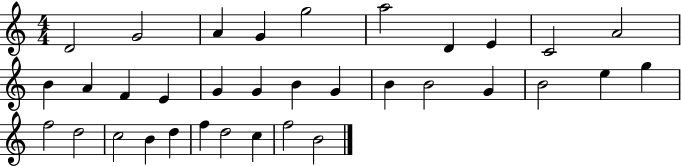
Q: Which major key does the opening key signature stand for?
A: C major